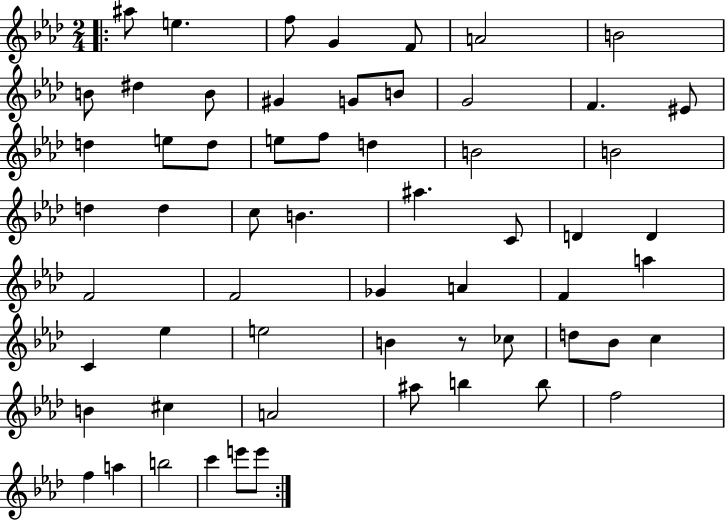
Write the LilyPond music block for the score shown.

{
  \clef treble
  \numericTimeSignature
  \time 2/4
  \key aes \major
  \repeat volta 2 { \bar ".|:" ais''8 e''4. | f''8 g'4 f'8 | a'2 | b'2 | \break b'8 dis''4 b'8 | gis'4 g'8 b'8 | g'2 | f'4. eis'8 | \break d''4 e''8 d''8 | e''8 f''8 d''4 | b'2 | b'2 | \break d''4 d''4 | c''8 b'4. | ais''4. c'8 | d'4 d'4 | \break f'2 | f'2 | ges'4 a'4 | f'4 a''4 | \break c'4 ees''4 | e''2 | b'4 r8 ces''8 | d''8 bes'8 c''4 | \break b'4 cis''4 | a'2 | ais''8 b''4 b''8 | f''2 | \break f''4 a''4 | b''2 | c'''4 e'''8 e'''8 | }
}